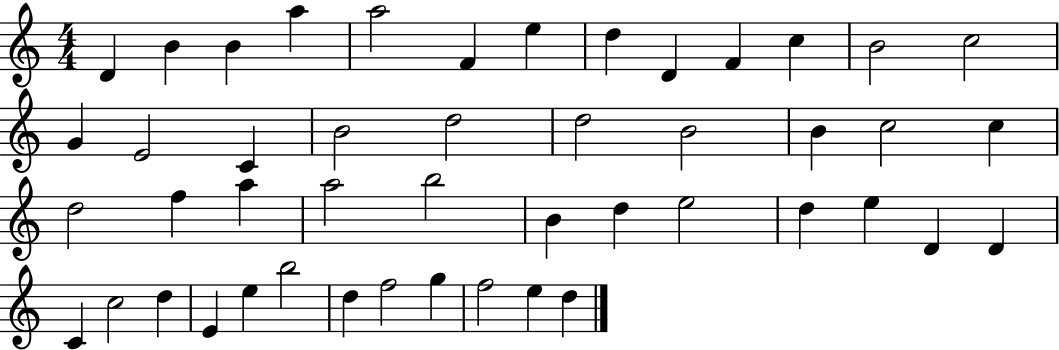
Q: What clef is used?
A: treble